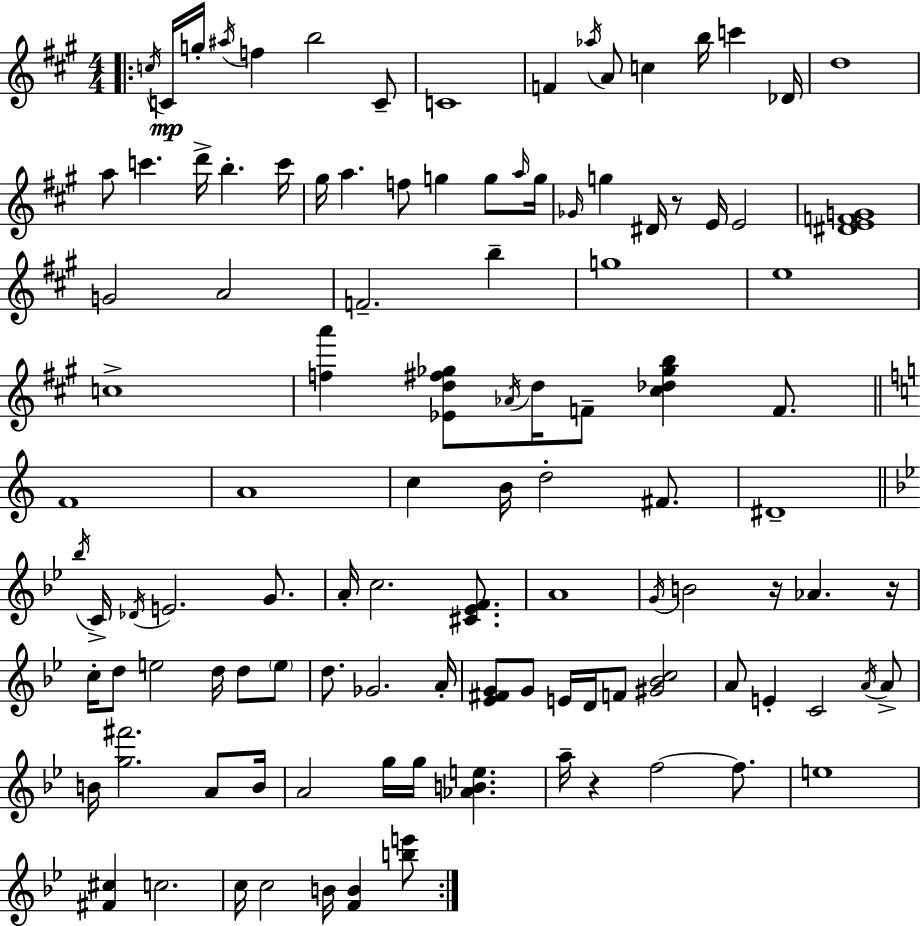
{C5/s} C4/s G5/s {A#5/s} F5/q B5/h C4/e C4/w F4/q {Ab5/s} A4/e C5/q B5/s C6/q Db4/s D5/w A5/e C6/q. D6/s B5/q. C6/s G#5/s A5/q. F5/e G5/q G5/e {A5/s} G5/s {Gb4/s} G5/q D#4/s R/e E4/s E4/h [D#4,E4,F4,G4]/w G4/h A4/h F4/h. B5/q G5/w E5/w C5/w [F5,A6]/q [Eb4,D5,F#5,Gb5]/e {Ab4/s} D5/s F4/e [C#5,Db5,Gb5,B5]/q F4/e. F4/w A4/w C5/q B4/s D5/h F#4/e. D#4/w {Bb5/s} C4/s {Db4/s} E4/h. G4/e. A4/s C5/h. [C#4,Eb4,F4]/e. A4/w {G4/s} B4/h R/s Ab4/q. R/s C5/s D5/e E5/h D5/s D5/e E5/e D5/e. Gb4/h. A4/s [Eb4,F#4,G4]/e G4/e E4/s D4/s F4/e [G#4,Bb4,C5]/h A4/e E4/q C4/h {A4/s} A4/e B4/s [G5,F#6]/h. A4/e B4/s A4/h G5/s G5/s [Ab4,B4,E5]/q. A5/s R/q F5/h F5/e. E5/w [F#4,C#5]/q C5/h. C5/s C5/h B4/s [F4,B4]/q [B5,E6]/e